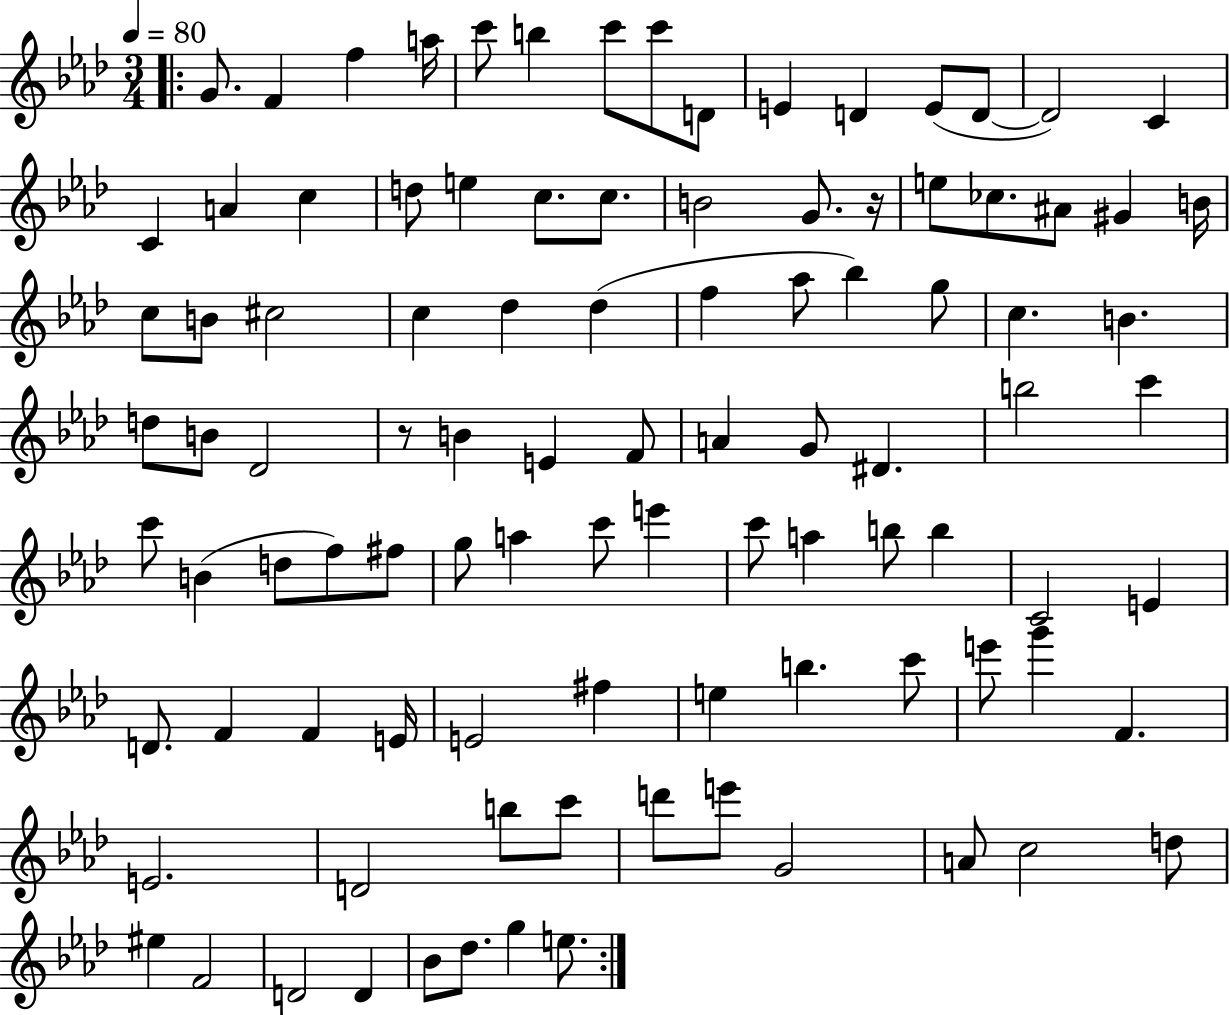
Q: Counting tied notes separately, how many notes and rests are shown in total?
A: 99